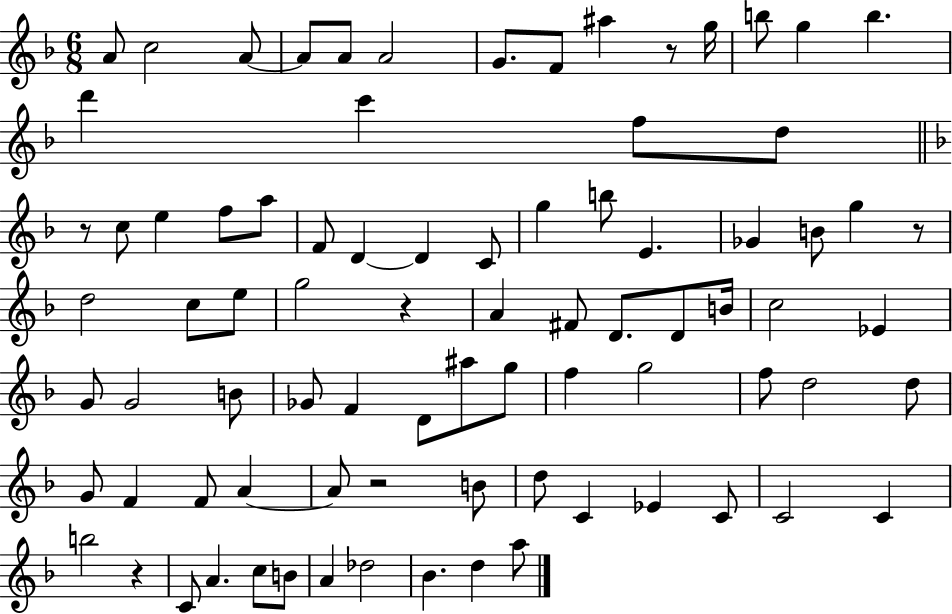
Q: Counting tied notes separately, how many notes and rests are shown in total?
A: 83